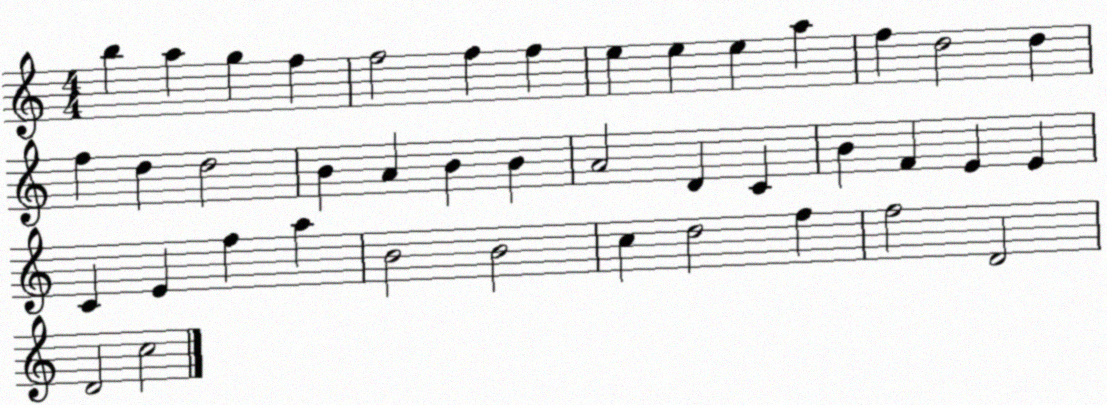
X:1
T:
M:4/4
L:1/8
K:C
b2 a2 g2 f2 | f4 f2 f2 | e2 e2 e2 a2 | f2 d4 d2 |
f2 d2 d4 | B2 A2 B2 B2 | A4 D2 C2 | B2 F2 E2 E2 |
C2 E2 f2 a2 | B4 B4 | c2 d4 f2 | f4 D4 |
D4 c4 |]